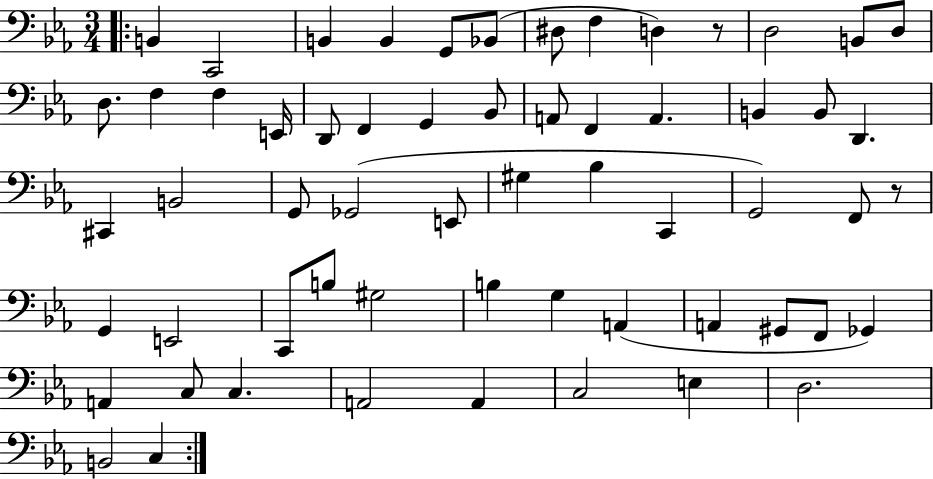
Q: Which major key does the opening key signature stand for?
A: Eb major